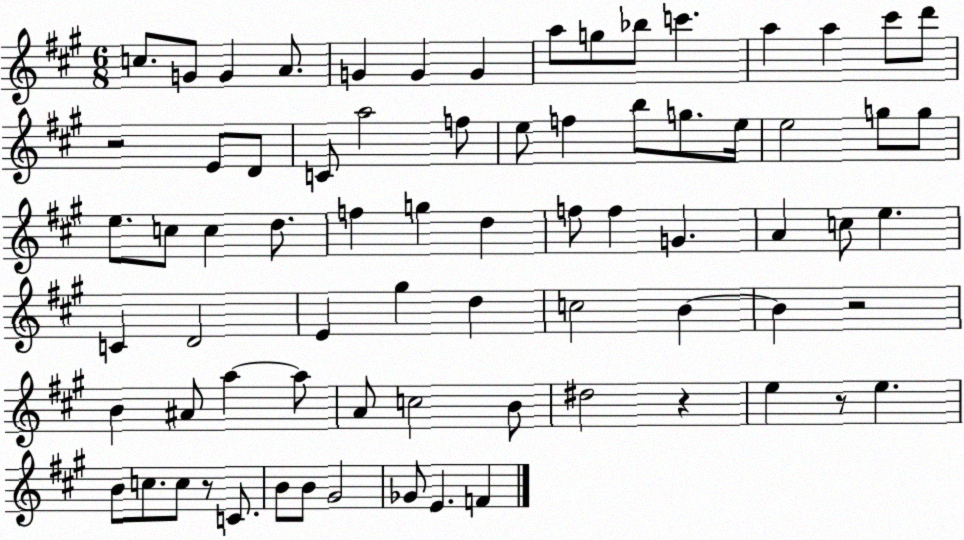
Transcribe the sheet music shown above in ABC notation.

X:1
T:
M:6/8
L:1/8
K:A
=c3/2 =G =G2 A3/2 | =G2 =G2 =G2 | a =g _b =c'3 | a2 a2 c' d' |
z4 E D | =C a4 =f | e =f2 b =g3/2 e/2 | e4 =g =g |
e3/2 =c =c2 d3/2 | =f2 =g2 d2 | =f =f2 =G3 | A2 =c e3 |
=C2 D4 | E2 g2 d2 | =c4 B2- | B2 z4 |
B2 ^A =a2- =a | A =c4 B | ^d4 z2 | e2 z e3 |
B =c3/2 =c z =C3/2 | B B G4 | _G E3 =F2 |]